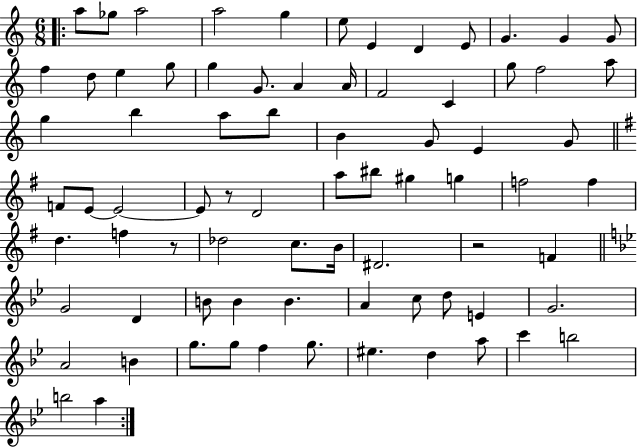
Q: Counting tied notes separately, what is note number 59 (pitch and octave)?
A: D5